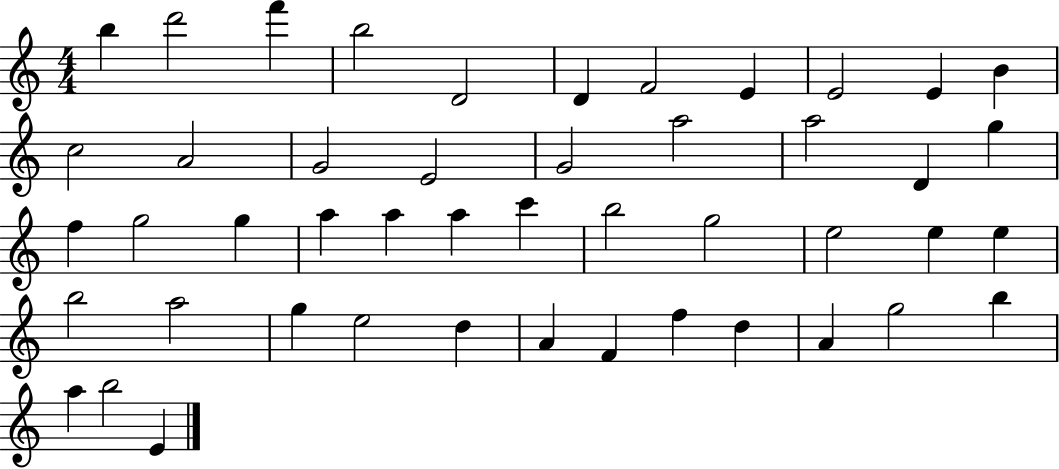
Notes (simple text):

B5/q D6/h F6/q B5/h D4/h D4/q F4/h E4/q E4/h E4/q B4/q C5/h A4/h G4/h E4/h G4/h A5/h A5/h D4/q G5/q F5/q G5/h G5/q A5/q A5/q A5/q C6/q B5/h G5/h E5/h E5/q E5/q B5/h A5/h G5/q E5/h D5/q A4/q F4/q F5/q D5/q A4/q G5/h B5/q A5/q B5/h E4/q